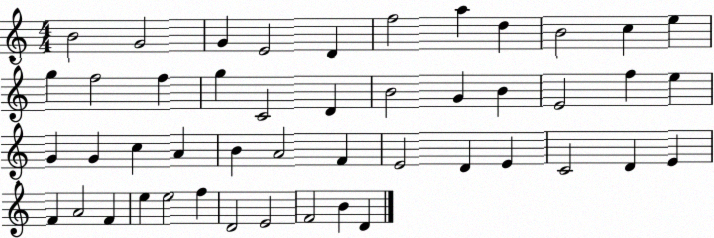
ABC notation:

X:1
T:
M:4/4
L:1/8
K:C
B4 G4 | G2 E4 D2 | f4 a2 d2 | B4 c2 e2 |
g2 f4 f2 | g2 C4 D2 | B4 G2 B2 | E4 f2 e2 |
G2 G2 c2 A2 | B2 A4 F2 | E4 D2 E2 | C4 D2 E2 |
F2 A4 F2 | e2 e4 f2 | D4 E4 | F4 B2 D2 |]